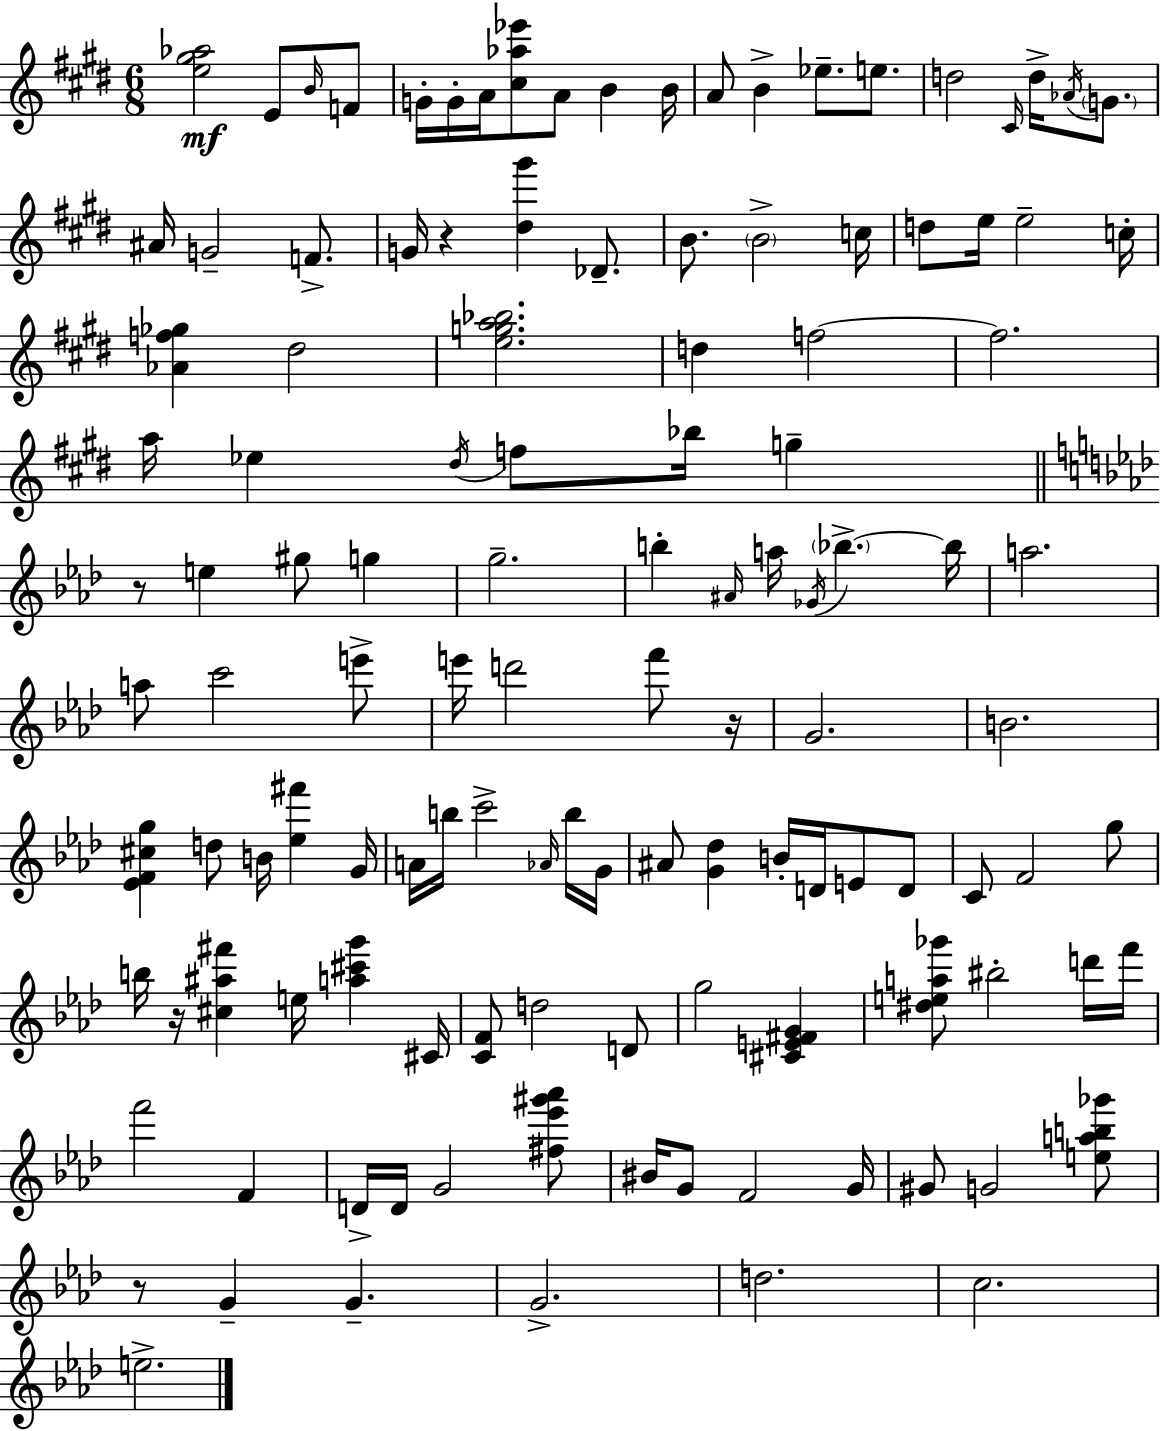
[E5,G#5,Ab5]/h E4/e {B4/s} F4/e G4/s G4/s A4/s [C#5,Ab5,Eb6]/e A4/e B4/q B4/s A4/e B4/q Eb5/e. E5/e. D5/h {C#4/s} D5/s {Ab4/s} G4/e. A#4/s G4/h F4/e. G4/s R/q [D#5,G#6]/q Db4/e. B4/e. B4/h C5/s D5/e E5/s E5/h C5/s [Ab4,F5,Gb5]/q D#5/h [E5,G5,A5,Bb5]/h. D5/q F5/h F5/h. A5/s Eb5/q {D#5/s} F5/e Bb5/s G5/q R/e E5/q G#5/e G5/q G5/h. B5/q {A#4/s} A5/s {Gb4/s} Bb5/q. Bb5/s A5/h. A5/e C6/h E6/e E6/s D6/h F6/e R/s G4/h. B4/h. [Eb4,F4,C#5,G5]/q D5/e B4/s [Eb5,F#6]/q G4/s A4/s B5/s C6/h {Ab4/s} B5/s G4/s A#4/e [G4,Db5]/q B4/s D4/s E4/e D4/e C4/e F4/h G5/e B5/s R/s [C#5,A#5,F#6]/q E5/s [A5,C#6,G6]/q C#4/s [C4,F4]/e D5/h D4/e G5/h [C#4,E4,F#4,G4]/q [D#5,E5,A5,Gb6]/e B#5/h D6/s F6/s F6/h F4/q D4/s D4/s G4/h [F#5,Eb6,G#6,Ab6]/e B#4/s G4/e F4/h G4/s G#4/e G4/h [E5,A5,B5,Gb6]/e R/e G4/q G4/q. G4/h. D5/h. C5/h. E5/h.